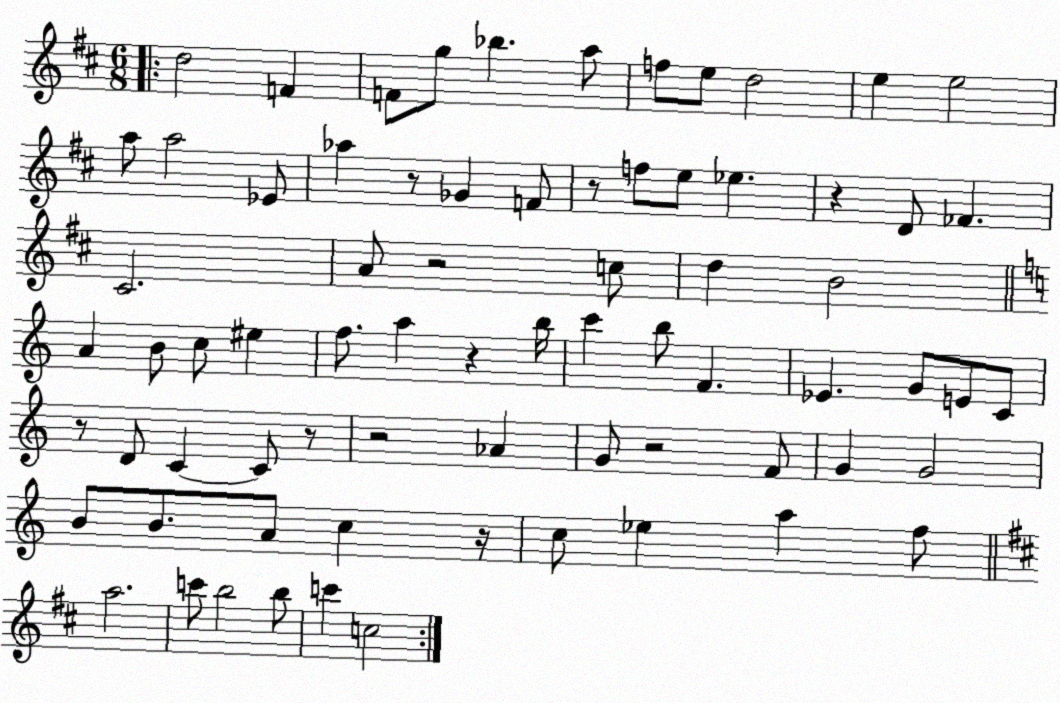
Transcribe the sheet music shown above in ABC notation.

X:1
T:
M:6/8
L:1/8
K:D
|: d4 =F2 | =F g _b3 a | =f e d4 | e2 e4 |
a a4 _E | _a2 z _G2 =F | z =f e _e3 | z2 D _F3 |
C6 | A z4 =c | d2 B4 ||
K:Am
A2 B c ^e2 | f3/2 a2 z2 b/2 | c'2 b F3 | _E3 G =E C |
z D C2- C z | z4 _A2 | G z4 F | G2 G4 |
B B3/2 A c2 z/2 | c _e2 a2 f ||
K:Bm
a6 | =c' b4 b | =c'2 =c4 :|